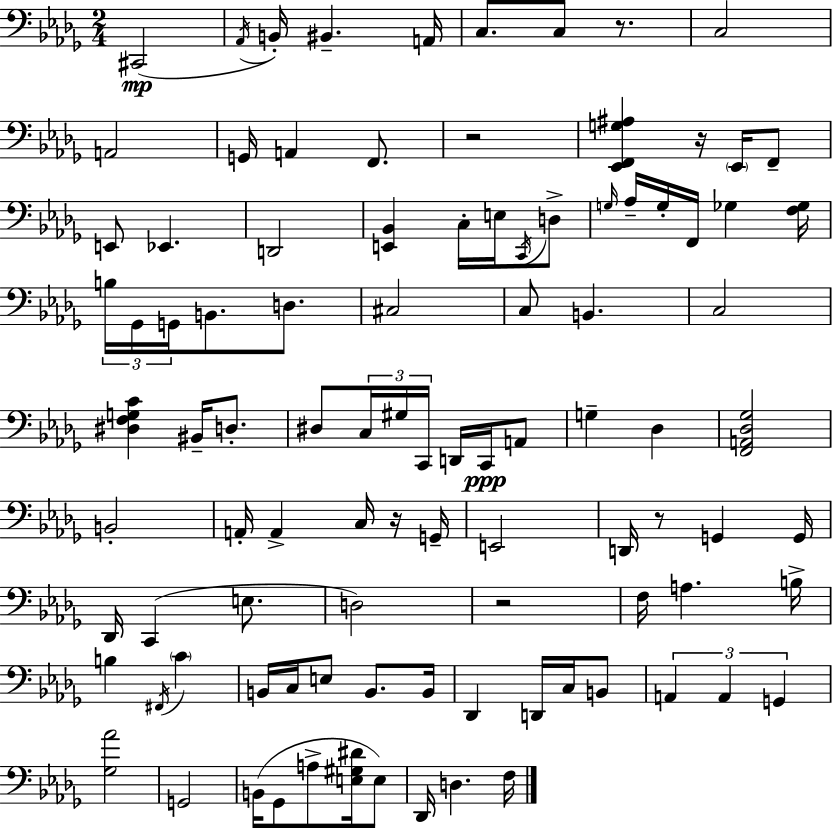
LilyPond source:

{
  \clef bass
  \numericTimeSignature
  \time 2/4
  \key bes \minor
  cis,2(\mp | \acciaccatura { aes,16 } b,16-.) bis,4.-- a,16 | c8. c8 r8. | c2 | \break a,2 | g,16 a,4 f,8. | r2 | <ees, f, g ais>4 r16 \parenthesize ees,16 f,8-- | \break e,8 ees,4. | d,2 | <e, bes,>4 c16-. e16 \acciaccatura { c,16 } d8-> | \grace { g16 } aes16-- g16-. f,16 ges4 <f ges>16 | \break \tuplet 3/2 { b16 ges,16 g,16 } b,8. d8. | cis2 | c8 b,4. | c2 | \break <dis f g c'>4 bis,16-- d8.-. | dis8 \tuplet 3/2 { c16 gis16 c,16 } d,16 c,16\ppp a,8 | g4-- des4 | <f, a, des ges>2 | \break b,2-. | a,16-. a,4-> c16 r16 g,16-- | e,2 | d,16 r8 g,4 g,16 | \break des,16 c,4( e8. | d2) | r2 | f16 a4. b16-> | \break b4 \acciaccatura { fis,16 } \parenthesize c'4 | b,16 c16 e8 b,8. b,16 | des,4 d,16 c16 b,8 | \tuplet 3/2 { a,4 a,4 g,4 } | \break <ges aes'>2 | g,2 | b,16( ges,8 a8-> <e gis dis'>16 e8) | des,16 d4. f16 | \break \bar "|."
}